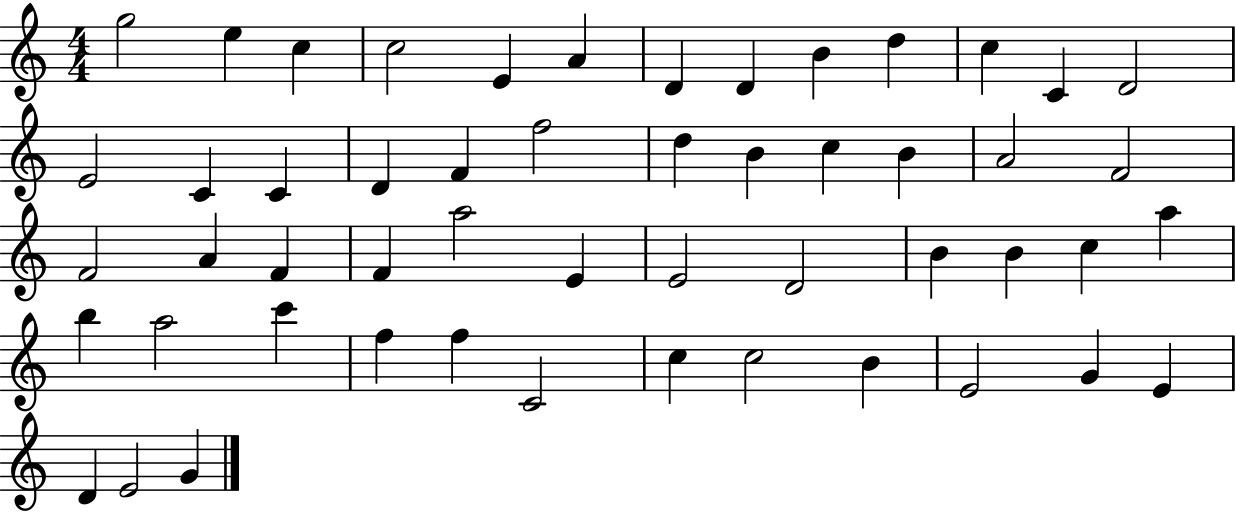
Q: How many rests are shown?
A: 0